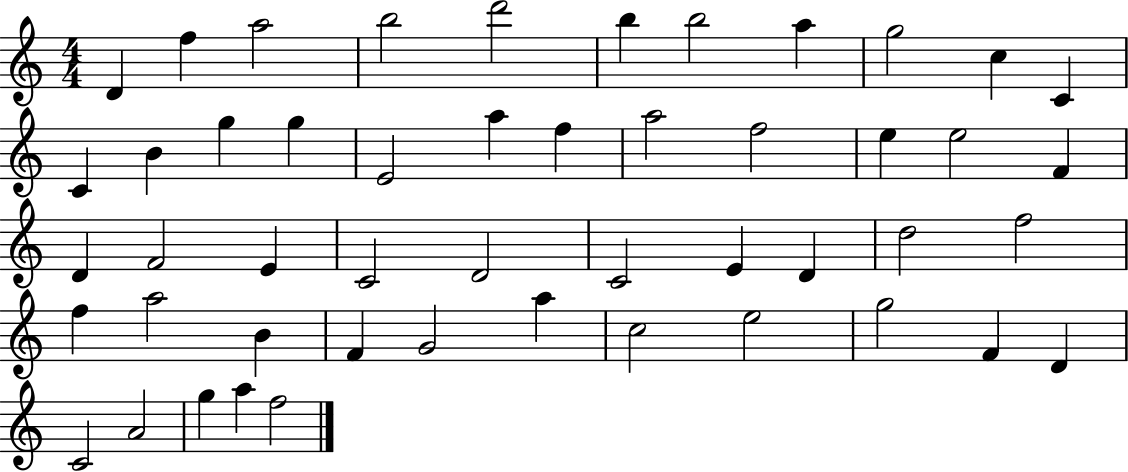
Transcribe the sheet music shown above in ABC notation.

X:1
T:
M:4/4
L:1/8
K:C
D2 f2 a4 | b4 d'4 | b2 b4 a2 | g4 c2 C2 |
C2 B2 g2 g2 | E4 a2 f2 | a4 f4 | e2 e4 F2 |
D2 F4 E2 | C4 D4 | C4 E2 D2 | d4 f4 |
f2 a4 B2 | F2 G4 a2 | c4 e4 | g4 F2 D2 |
C4 A4 | g2 a2 f4 |]